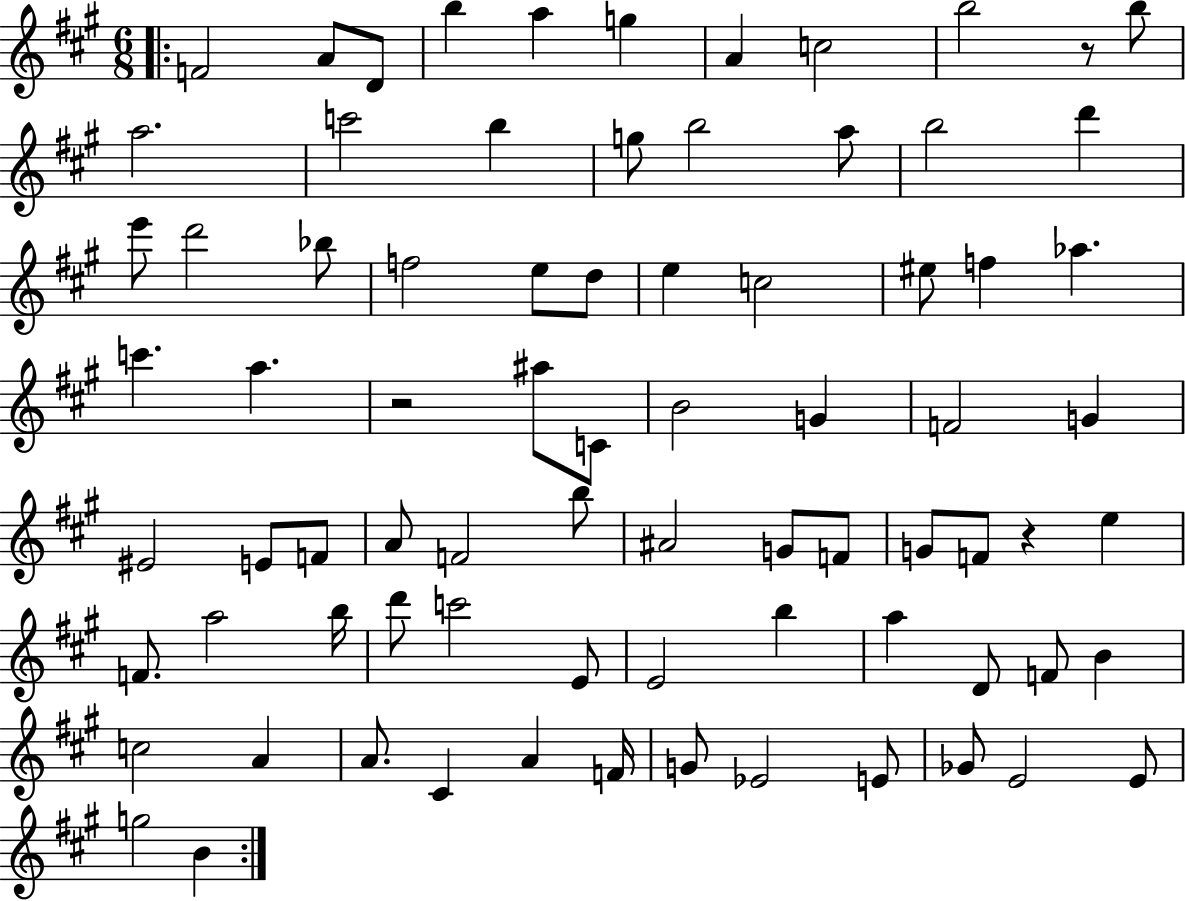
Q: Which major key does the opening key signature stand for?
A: A major